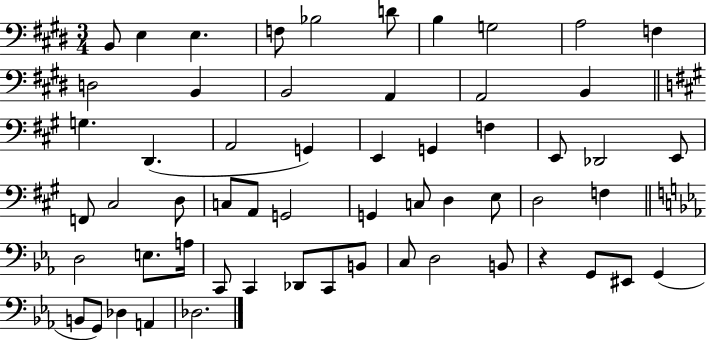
X:1
T:
M:3/4
L:1/8
K:E clef=bass
B,, E,2 E,3 | =F, _B,4 =D | B,2 =G,4 | A,4 =F,2 |
=D,4 B,,2 | B,,4 A,,2 | A,,4 B,,2 ||
K:A clef=bass
=G,3 (D,,3 | A,,4 =G,,2) | E,,2 =G,,2 =F,2 | E,, _D,,4 E,, |
=F,, C,4 D, | =C, A,, =G,,4 | =G,,2 =C, D,2 E, | D,4 =F,2 ||
K:Eb clef=bass
D,4 =E,3/2 =A,/2 | C,, C,,2 _D,, C,, =B,, | C, D,4 =B,, | z2 G,, ^E,, (G,,2 |
=B,, G,,) _D,2 =A,,2 | _D,6 |]